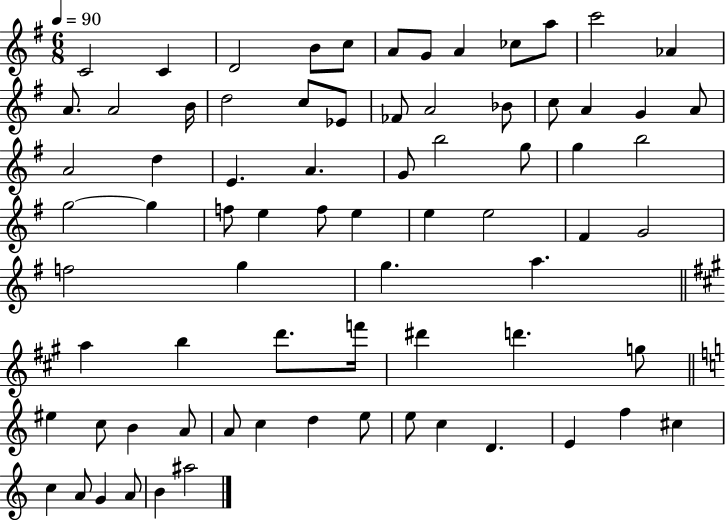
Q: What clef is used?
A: treble